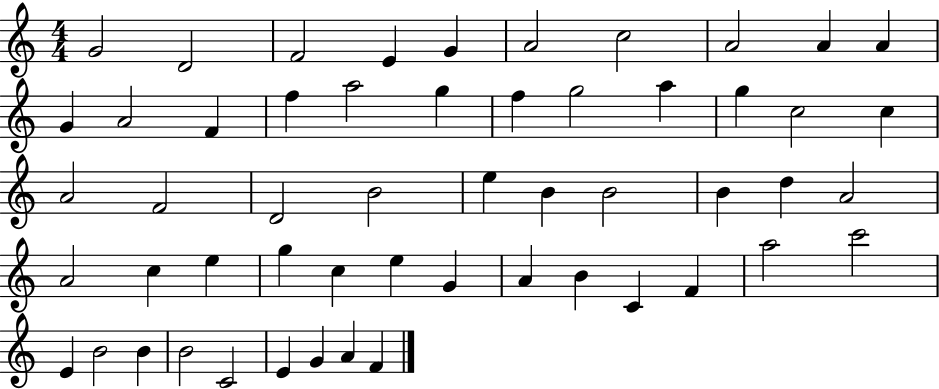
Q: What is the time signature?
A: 4/4